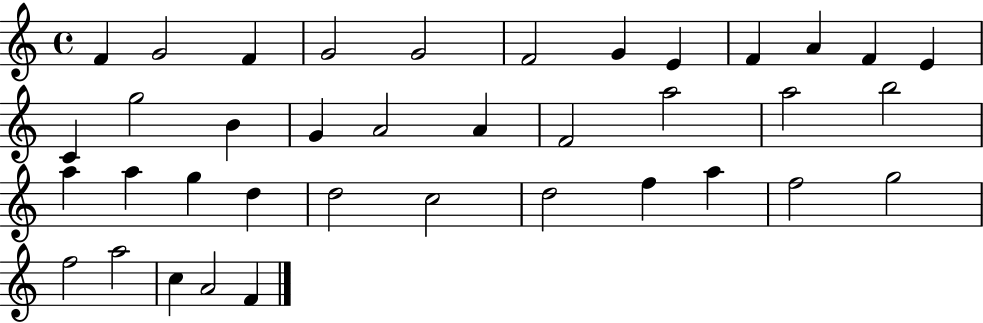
{
  \clef treble
  \time 4/4
  \defaultTimeSignature
  \key c \major
  f'4 g'2 f'4 | g'2 g'2 | f'2 g'4 e'4 | f'4 a'4 f'4 e'4 | \break c'4 g''2 b'4 | g'4 a'2 a'4 | f'2 a''2 | a''2 b''2 | \break a''4 a''4 g''4 d''4 | d''2 c''2 | d''2 f''4 a''4 | f''2 g''2 | \break f''2 a''2 | c''4 a'2 f'4 | \bar "|."
}